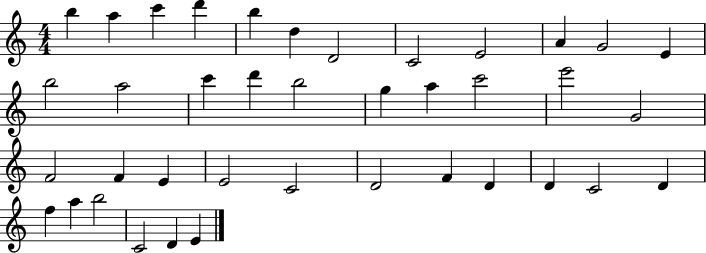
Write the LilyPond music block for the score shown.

{
  \clef treble
  \numericTimeSignature
  \time 4/4
  \key c \major
  b''4 a''4 c'''4 d'''4 | b''4 d''4 d'2 | c'2 e'2 | a'4 g'2 e'4 | \break b''2 a''2 | c'''4 d'''4 b''2 | g''4 a''4 c'''2 | e'''2 g'2 | \break f'2 f'4 e'4 | e'2 c'2 | d'2 f'4 d'4 | d'4 c'2 d'4 | \break f''4 a''4 b''2 | c'2 d'4 e'4 | \bar "|."
}